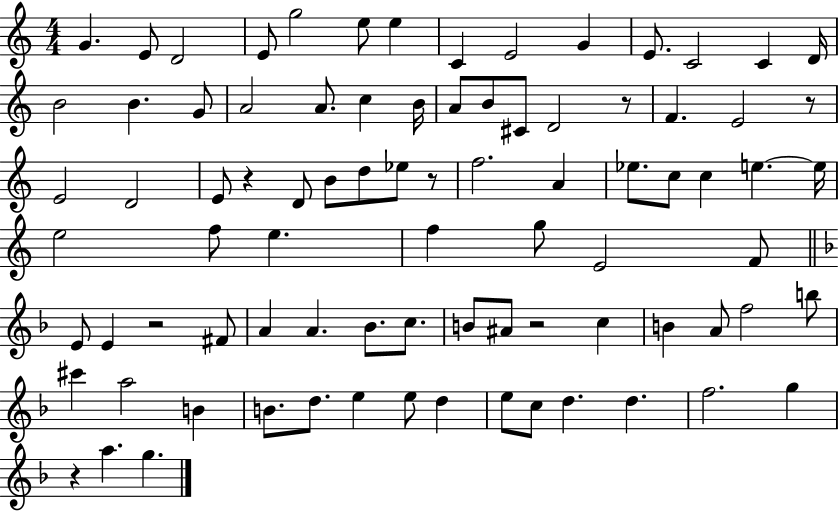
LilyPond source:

{
  \clef treble
  \numericTimeSignature
  \time 4/4
  \key c \major
  g'4. e'8 d'2 | e'8 g''2 e''8 e''4 | c'4 e'2 g'4 | e'8. c'2 c'4 d'16 | \break b'2 b'4. g'8 | a'2 a'8. c''4 b'16 | a'8 b'8 cis'8 d'2 r8 | f'4. e'2 r8 | \break e'2 d'2 | e'8 r4 d'8 b'8 d''8 ees''8 r8 | f''2. a'4 | ees''8. c''8 c''4 e''4.~ e''16 | \break e''2 f''8 e''4. | f''4 g''8 e'2 f'8 | \bar "||" \break \key f \major e'8 e'4 r2 fis'8 | a'4 a'4. bes'8. c''8. | b'8 ais'8 r2 c''4 | b'4 a'8 f''2 b''8 | \break cis'''4 a''2 b'4 | b'8. d''8. e''4 e''8 d''4 | e''8 c''8 d''4. d''4. | f''2. g''4 | \break r4 a''4. g''4. | \bar "|."
}